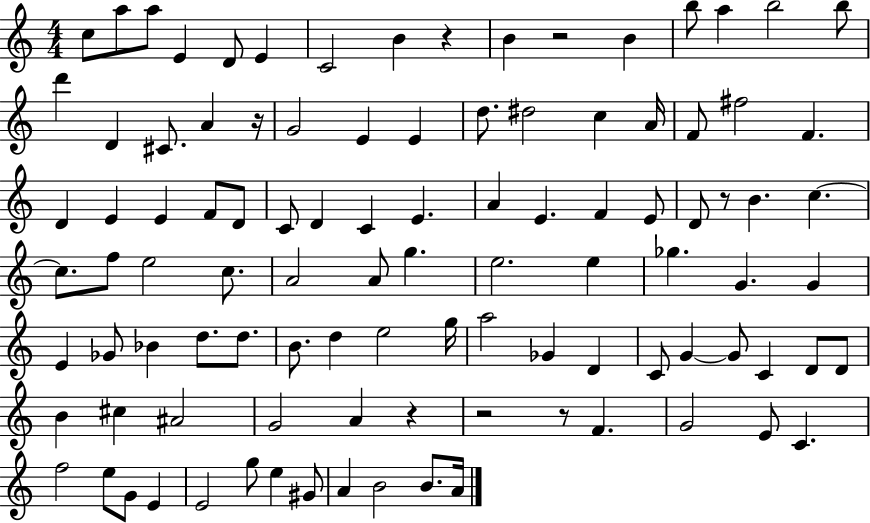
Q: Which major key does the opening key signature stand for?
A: C major